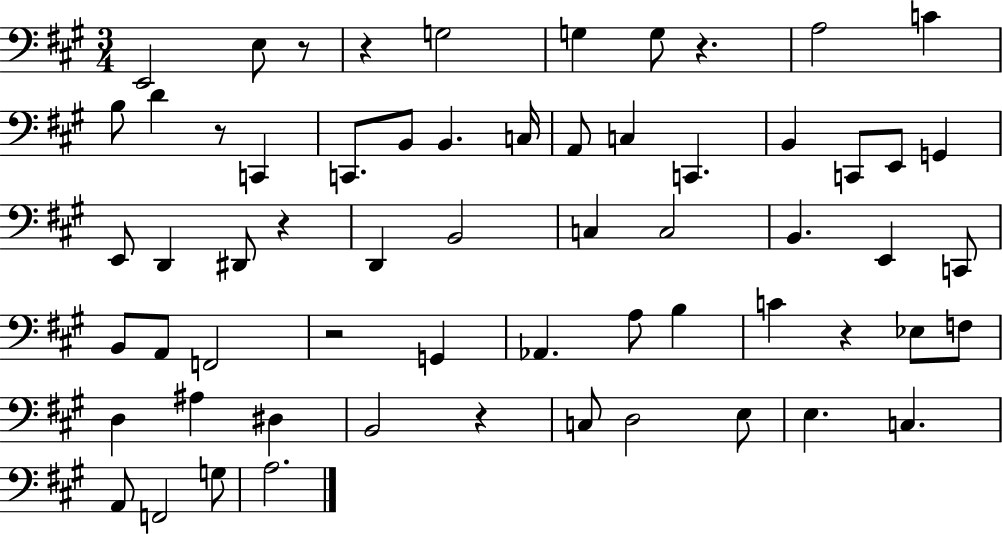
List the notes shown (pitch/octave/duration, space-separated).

E2/h E3/e R/e R/q G3/h G3/q G3/e R/q. A3/h C4/q B3/e D4/q R/e C2/q C2/e. B2/e B2/q. C3/s A2/e C3/q C2/q. B2/q C2/e E2/e G2/q E2/e D2/q D#2/e R/q D2/q B2/h C3/q C3/h B2/q. E2/q C2/e B2/e A2/e F2/h R/h G2/q Ab2/q. A3/e B3/q C4/q R/q Eb3/e F3/e D3/q A#3/q D#3/q B2/h R/q C3/e D3/h E3/e E3/q. C3/q. A2/e F2/h G3/e A3/h.